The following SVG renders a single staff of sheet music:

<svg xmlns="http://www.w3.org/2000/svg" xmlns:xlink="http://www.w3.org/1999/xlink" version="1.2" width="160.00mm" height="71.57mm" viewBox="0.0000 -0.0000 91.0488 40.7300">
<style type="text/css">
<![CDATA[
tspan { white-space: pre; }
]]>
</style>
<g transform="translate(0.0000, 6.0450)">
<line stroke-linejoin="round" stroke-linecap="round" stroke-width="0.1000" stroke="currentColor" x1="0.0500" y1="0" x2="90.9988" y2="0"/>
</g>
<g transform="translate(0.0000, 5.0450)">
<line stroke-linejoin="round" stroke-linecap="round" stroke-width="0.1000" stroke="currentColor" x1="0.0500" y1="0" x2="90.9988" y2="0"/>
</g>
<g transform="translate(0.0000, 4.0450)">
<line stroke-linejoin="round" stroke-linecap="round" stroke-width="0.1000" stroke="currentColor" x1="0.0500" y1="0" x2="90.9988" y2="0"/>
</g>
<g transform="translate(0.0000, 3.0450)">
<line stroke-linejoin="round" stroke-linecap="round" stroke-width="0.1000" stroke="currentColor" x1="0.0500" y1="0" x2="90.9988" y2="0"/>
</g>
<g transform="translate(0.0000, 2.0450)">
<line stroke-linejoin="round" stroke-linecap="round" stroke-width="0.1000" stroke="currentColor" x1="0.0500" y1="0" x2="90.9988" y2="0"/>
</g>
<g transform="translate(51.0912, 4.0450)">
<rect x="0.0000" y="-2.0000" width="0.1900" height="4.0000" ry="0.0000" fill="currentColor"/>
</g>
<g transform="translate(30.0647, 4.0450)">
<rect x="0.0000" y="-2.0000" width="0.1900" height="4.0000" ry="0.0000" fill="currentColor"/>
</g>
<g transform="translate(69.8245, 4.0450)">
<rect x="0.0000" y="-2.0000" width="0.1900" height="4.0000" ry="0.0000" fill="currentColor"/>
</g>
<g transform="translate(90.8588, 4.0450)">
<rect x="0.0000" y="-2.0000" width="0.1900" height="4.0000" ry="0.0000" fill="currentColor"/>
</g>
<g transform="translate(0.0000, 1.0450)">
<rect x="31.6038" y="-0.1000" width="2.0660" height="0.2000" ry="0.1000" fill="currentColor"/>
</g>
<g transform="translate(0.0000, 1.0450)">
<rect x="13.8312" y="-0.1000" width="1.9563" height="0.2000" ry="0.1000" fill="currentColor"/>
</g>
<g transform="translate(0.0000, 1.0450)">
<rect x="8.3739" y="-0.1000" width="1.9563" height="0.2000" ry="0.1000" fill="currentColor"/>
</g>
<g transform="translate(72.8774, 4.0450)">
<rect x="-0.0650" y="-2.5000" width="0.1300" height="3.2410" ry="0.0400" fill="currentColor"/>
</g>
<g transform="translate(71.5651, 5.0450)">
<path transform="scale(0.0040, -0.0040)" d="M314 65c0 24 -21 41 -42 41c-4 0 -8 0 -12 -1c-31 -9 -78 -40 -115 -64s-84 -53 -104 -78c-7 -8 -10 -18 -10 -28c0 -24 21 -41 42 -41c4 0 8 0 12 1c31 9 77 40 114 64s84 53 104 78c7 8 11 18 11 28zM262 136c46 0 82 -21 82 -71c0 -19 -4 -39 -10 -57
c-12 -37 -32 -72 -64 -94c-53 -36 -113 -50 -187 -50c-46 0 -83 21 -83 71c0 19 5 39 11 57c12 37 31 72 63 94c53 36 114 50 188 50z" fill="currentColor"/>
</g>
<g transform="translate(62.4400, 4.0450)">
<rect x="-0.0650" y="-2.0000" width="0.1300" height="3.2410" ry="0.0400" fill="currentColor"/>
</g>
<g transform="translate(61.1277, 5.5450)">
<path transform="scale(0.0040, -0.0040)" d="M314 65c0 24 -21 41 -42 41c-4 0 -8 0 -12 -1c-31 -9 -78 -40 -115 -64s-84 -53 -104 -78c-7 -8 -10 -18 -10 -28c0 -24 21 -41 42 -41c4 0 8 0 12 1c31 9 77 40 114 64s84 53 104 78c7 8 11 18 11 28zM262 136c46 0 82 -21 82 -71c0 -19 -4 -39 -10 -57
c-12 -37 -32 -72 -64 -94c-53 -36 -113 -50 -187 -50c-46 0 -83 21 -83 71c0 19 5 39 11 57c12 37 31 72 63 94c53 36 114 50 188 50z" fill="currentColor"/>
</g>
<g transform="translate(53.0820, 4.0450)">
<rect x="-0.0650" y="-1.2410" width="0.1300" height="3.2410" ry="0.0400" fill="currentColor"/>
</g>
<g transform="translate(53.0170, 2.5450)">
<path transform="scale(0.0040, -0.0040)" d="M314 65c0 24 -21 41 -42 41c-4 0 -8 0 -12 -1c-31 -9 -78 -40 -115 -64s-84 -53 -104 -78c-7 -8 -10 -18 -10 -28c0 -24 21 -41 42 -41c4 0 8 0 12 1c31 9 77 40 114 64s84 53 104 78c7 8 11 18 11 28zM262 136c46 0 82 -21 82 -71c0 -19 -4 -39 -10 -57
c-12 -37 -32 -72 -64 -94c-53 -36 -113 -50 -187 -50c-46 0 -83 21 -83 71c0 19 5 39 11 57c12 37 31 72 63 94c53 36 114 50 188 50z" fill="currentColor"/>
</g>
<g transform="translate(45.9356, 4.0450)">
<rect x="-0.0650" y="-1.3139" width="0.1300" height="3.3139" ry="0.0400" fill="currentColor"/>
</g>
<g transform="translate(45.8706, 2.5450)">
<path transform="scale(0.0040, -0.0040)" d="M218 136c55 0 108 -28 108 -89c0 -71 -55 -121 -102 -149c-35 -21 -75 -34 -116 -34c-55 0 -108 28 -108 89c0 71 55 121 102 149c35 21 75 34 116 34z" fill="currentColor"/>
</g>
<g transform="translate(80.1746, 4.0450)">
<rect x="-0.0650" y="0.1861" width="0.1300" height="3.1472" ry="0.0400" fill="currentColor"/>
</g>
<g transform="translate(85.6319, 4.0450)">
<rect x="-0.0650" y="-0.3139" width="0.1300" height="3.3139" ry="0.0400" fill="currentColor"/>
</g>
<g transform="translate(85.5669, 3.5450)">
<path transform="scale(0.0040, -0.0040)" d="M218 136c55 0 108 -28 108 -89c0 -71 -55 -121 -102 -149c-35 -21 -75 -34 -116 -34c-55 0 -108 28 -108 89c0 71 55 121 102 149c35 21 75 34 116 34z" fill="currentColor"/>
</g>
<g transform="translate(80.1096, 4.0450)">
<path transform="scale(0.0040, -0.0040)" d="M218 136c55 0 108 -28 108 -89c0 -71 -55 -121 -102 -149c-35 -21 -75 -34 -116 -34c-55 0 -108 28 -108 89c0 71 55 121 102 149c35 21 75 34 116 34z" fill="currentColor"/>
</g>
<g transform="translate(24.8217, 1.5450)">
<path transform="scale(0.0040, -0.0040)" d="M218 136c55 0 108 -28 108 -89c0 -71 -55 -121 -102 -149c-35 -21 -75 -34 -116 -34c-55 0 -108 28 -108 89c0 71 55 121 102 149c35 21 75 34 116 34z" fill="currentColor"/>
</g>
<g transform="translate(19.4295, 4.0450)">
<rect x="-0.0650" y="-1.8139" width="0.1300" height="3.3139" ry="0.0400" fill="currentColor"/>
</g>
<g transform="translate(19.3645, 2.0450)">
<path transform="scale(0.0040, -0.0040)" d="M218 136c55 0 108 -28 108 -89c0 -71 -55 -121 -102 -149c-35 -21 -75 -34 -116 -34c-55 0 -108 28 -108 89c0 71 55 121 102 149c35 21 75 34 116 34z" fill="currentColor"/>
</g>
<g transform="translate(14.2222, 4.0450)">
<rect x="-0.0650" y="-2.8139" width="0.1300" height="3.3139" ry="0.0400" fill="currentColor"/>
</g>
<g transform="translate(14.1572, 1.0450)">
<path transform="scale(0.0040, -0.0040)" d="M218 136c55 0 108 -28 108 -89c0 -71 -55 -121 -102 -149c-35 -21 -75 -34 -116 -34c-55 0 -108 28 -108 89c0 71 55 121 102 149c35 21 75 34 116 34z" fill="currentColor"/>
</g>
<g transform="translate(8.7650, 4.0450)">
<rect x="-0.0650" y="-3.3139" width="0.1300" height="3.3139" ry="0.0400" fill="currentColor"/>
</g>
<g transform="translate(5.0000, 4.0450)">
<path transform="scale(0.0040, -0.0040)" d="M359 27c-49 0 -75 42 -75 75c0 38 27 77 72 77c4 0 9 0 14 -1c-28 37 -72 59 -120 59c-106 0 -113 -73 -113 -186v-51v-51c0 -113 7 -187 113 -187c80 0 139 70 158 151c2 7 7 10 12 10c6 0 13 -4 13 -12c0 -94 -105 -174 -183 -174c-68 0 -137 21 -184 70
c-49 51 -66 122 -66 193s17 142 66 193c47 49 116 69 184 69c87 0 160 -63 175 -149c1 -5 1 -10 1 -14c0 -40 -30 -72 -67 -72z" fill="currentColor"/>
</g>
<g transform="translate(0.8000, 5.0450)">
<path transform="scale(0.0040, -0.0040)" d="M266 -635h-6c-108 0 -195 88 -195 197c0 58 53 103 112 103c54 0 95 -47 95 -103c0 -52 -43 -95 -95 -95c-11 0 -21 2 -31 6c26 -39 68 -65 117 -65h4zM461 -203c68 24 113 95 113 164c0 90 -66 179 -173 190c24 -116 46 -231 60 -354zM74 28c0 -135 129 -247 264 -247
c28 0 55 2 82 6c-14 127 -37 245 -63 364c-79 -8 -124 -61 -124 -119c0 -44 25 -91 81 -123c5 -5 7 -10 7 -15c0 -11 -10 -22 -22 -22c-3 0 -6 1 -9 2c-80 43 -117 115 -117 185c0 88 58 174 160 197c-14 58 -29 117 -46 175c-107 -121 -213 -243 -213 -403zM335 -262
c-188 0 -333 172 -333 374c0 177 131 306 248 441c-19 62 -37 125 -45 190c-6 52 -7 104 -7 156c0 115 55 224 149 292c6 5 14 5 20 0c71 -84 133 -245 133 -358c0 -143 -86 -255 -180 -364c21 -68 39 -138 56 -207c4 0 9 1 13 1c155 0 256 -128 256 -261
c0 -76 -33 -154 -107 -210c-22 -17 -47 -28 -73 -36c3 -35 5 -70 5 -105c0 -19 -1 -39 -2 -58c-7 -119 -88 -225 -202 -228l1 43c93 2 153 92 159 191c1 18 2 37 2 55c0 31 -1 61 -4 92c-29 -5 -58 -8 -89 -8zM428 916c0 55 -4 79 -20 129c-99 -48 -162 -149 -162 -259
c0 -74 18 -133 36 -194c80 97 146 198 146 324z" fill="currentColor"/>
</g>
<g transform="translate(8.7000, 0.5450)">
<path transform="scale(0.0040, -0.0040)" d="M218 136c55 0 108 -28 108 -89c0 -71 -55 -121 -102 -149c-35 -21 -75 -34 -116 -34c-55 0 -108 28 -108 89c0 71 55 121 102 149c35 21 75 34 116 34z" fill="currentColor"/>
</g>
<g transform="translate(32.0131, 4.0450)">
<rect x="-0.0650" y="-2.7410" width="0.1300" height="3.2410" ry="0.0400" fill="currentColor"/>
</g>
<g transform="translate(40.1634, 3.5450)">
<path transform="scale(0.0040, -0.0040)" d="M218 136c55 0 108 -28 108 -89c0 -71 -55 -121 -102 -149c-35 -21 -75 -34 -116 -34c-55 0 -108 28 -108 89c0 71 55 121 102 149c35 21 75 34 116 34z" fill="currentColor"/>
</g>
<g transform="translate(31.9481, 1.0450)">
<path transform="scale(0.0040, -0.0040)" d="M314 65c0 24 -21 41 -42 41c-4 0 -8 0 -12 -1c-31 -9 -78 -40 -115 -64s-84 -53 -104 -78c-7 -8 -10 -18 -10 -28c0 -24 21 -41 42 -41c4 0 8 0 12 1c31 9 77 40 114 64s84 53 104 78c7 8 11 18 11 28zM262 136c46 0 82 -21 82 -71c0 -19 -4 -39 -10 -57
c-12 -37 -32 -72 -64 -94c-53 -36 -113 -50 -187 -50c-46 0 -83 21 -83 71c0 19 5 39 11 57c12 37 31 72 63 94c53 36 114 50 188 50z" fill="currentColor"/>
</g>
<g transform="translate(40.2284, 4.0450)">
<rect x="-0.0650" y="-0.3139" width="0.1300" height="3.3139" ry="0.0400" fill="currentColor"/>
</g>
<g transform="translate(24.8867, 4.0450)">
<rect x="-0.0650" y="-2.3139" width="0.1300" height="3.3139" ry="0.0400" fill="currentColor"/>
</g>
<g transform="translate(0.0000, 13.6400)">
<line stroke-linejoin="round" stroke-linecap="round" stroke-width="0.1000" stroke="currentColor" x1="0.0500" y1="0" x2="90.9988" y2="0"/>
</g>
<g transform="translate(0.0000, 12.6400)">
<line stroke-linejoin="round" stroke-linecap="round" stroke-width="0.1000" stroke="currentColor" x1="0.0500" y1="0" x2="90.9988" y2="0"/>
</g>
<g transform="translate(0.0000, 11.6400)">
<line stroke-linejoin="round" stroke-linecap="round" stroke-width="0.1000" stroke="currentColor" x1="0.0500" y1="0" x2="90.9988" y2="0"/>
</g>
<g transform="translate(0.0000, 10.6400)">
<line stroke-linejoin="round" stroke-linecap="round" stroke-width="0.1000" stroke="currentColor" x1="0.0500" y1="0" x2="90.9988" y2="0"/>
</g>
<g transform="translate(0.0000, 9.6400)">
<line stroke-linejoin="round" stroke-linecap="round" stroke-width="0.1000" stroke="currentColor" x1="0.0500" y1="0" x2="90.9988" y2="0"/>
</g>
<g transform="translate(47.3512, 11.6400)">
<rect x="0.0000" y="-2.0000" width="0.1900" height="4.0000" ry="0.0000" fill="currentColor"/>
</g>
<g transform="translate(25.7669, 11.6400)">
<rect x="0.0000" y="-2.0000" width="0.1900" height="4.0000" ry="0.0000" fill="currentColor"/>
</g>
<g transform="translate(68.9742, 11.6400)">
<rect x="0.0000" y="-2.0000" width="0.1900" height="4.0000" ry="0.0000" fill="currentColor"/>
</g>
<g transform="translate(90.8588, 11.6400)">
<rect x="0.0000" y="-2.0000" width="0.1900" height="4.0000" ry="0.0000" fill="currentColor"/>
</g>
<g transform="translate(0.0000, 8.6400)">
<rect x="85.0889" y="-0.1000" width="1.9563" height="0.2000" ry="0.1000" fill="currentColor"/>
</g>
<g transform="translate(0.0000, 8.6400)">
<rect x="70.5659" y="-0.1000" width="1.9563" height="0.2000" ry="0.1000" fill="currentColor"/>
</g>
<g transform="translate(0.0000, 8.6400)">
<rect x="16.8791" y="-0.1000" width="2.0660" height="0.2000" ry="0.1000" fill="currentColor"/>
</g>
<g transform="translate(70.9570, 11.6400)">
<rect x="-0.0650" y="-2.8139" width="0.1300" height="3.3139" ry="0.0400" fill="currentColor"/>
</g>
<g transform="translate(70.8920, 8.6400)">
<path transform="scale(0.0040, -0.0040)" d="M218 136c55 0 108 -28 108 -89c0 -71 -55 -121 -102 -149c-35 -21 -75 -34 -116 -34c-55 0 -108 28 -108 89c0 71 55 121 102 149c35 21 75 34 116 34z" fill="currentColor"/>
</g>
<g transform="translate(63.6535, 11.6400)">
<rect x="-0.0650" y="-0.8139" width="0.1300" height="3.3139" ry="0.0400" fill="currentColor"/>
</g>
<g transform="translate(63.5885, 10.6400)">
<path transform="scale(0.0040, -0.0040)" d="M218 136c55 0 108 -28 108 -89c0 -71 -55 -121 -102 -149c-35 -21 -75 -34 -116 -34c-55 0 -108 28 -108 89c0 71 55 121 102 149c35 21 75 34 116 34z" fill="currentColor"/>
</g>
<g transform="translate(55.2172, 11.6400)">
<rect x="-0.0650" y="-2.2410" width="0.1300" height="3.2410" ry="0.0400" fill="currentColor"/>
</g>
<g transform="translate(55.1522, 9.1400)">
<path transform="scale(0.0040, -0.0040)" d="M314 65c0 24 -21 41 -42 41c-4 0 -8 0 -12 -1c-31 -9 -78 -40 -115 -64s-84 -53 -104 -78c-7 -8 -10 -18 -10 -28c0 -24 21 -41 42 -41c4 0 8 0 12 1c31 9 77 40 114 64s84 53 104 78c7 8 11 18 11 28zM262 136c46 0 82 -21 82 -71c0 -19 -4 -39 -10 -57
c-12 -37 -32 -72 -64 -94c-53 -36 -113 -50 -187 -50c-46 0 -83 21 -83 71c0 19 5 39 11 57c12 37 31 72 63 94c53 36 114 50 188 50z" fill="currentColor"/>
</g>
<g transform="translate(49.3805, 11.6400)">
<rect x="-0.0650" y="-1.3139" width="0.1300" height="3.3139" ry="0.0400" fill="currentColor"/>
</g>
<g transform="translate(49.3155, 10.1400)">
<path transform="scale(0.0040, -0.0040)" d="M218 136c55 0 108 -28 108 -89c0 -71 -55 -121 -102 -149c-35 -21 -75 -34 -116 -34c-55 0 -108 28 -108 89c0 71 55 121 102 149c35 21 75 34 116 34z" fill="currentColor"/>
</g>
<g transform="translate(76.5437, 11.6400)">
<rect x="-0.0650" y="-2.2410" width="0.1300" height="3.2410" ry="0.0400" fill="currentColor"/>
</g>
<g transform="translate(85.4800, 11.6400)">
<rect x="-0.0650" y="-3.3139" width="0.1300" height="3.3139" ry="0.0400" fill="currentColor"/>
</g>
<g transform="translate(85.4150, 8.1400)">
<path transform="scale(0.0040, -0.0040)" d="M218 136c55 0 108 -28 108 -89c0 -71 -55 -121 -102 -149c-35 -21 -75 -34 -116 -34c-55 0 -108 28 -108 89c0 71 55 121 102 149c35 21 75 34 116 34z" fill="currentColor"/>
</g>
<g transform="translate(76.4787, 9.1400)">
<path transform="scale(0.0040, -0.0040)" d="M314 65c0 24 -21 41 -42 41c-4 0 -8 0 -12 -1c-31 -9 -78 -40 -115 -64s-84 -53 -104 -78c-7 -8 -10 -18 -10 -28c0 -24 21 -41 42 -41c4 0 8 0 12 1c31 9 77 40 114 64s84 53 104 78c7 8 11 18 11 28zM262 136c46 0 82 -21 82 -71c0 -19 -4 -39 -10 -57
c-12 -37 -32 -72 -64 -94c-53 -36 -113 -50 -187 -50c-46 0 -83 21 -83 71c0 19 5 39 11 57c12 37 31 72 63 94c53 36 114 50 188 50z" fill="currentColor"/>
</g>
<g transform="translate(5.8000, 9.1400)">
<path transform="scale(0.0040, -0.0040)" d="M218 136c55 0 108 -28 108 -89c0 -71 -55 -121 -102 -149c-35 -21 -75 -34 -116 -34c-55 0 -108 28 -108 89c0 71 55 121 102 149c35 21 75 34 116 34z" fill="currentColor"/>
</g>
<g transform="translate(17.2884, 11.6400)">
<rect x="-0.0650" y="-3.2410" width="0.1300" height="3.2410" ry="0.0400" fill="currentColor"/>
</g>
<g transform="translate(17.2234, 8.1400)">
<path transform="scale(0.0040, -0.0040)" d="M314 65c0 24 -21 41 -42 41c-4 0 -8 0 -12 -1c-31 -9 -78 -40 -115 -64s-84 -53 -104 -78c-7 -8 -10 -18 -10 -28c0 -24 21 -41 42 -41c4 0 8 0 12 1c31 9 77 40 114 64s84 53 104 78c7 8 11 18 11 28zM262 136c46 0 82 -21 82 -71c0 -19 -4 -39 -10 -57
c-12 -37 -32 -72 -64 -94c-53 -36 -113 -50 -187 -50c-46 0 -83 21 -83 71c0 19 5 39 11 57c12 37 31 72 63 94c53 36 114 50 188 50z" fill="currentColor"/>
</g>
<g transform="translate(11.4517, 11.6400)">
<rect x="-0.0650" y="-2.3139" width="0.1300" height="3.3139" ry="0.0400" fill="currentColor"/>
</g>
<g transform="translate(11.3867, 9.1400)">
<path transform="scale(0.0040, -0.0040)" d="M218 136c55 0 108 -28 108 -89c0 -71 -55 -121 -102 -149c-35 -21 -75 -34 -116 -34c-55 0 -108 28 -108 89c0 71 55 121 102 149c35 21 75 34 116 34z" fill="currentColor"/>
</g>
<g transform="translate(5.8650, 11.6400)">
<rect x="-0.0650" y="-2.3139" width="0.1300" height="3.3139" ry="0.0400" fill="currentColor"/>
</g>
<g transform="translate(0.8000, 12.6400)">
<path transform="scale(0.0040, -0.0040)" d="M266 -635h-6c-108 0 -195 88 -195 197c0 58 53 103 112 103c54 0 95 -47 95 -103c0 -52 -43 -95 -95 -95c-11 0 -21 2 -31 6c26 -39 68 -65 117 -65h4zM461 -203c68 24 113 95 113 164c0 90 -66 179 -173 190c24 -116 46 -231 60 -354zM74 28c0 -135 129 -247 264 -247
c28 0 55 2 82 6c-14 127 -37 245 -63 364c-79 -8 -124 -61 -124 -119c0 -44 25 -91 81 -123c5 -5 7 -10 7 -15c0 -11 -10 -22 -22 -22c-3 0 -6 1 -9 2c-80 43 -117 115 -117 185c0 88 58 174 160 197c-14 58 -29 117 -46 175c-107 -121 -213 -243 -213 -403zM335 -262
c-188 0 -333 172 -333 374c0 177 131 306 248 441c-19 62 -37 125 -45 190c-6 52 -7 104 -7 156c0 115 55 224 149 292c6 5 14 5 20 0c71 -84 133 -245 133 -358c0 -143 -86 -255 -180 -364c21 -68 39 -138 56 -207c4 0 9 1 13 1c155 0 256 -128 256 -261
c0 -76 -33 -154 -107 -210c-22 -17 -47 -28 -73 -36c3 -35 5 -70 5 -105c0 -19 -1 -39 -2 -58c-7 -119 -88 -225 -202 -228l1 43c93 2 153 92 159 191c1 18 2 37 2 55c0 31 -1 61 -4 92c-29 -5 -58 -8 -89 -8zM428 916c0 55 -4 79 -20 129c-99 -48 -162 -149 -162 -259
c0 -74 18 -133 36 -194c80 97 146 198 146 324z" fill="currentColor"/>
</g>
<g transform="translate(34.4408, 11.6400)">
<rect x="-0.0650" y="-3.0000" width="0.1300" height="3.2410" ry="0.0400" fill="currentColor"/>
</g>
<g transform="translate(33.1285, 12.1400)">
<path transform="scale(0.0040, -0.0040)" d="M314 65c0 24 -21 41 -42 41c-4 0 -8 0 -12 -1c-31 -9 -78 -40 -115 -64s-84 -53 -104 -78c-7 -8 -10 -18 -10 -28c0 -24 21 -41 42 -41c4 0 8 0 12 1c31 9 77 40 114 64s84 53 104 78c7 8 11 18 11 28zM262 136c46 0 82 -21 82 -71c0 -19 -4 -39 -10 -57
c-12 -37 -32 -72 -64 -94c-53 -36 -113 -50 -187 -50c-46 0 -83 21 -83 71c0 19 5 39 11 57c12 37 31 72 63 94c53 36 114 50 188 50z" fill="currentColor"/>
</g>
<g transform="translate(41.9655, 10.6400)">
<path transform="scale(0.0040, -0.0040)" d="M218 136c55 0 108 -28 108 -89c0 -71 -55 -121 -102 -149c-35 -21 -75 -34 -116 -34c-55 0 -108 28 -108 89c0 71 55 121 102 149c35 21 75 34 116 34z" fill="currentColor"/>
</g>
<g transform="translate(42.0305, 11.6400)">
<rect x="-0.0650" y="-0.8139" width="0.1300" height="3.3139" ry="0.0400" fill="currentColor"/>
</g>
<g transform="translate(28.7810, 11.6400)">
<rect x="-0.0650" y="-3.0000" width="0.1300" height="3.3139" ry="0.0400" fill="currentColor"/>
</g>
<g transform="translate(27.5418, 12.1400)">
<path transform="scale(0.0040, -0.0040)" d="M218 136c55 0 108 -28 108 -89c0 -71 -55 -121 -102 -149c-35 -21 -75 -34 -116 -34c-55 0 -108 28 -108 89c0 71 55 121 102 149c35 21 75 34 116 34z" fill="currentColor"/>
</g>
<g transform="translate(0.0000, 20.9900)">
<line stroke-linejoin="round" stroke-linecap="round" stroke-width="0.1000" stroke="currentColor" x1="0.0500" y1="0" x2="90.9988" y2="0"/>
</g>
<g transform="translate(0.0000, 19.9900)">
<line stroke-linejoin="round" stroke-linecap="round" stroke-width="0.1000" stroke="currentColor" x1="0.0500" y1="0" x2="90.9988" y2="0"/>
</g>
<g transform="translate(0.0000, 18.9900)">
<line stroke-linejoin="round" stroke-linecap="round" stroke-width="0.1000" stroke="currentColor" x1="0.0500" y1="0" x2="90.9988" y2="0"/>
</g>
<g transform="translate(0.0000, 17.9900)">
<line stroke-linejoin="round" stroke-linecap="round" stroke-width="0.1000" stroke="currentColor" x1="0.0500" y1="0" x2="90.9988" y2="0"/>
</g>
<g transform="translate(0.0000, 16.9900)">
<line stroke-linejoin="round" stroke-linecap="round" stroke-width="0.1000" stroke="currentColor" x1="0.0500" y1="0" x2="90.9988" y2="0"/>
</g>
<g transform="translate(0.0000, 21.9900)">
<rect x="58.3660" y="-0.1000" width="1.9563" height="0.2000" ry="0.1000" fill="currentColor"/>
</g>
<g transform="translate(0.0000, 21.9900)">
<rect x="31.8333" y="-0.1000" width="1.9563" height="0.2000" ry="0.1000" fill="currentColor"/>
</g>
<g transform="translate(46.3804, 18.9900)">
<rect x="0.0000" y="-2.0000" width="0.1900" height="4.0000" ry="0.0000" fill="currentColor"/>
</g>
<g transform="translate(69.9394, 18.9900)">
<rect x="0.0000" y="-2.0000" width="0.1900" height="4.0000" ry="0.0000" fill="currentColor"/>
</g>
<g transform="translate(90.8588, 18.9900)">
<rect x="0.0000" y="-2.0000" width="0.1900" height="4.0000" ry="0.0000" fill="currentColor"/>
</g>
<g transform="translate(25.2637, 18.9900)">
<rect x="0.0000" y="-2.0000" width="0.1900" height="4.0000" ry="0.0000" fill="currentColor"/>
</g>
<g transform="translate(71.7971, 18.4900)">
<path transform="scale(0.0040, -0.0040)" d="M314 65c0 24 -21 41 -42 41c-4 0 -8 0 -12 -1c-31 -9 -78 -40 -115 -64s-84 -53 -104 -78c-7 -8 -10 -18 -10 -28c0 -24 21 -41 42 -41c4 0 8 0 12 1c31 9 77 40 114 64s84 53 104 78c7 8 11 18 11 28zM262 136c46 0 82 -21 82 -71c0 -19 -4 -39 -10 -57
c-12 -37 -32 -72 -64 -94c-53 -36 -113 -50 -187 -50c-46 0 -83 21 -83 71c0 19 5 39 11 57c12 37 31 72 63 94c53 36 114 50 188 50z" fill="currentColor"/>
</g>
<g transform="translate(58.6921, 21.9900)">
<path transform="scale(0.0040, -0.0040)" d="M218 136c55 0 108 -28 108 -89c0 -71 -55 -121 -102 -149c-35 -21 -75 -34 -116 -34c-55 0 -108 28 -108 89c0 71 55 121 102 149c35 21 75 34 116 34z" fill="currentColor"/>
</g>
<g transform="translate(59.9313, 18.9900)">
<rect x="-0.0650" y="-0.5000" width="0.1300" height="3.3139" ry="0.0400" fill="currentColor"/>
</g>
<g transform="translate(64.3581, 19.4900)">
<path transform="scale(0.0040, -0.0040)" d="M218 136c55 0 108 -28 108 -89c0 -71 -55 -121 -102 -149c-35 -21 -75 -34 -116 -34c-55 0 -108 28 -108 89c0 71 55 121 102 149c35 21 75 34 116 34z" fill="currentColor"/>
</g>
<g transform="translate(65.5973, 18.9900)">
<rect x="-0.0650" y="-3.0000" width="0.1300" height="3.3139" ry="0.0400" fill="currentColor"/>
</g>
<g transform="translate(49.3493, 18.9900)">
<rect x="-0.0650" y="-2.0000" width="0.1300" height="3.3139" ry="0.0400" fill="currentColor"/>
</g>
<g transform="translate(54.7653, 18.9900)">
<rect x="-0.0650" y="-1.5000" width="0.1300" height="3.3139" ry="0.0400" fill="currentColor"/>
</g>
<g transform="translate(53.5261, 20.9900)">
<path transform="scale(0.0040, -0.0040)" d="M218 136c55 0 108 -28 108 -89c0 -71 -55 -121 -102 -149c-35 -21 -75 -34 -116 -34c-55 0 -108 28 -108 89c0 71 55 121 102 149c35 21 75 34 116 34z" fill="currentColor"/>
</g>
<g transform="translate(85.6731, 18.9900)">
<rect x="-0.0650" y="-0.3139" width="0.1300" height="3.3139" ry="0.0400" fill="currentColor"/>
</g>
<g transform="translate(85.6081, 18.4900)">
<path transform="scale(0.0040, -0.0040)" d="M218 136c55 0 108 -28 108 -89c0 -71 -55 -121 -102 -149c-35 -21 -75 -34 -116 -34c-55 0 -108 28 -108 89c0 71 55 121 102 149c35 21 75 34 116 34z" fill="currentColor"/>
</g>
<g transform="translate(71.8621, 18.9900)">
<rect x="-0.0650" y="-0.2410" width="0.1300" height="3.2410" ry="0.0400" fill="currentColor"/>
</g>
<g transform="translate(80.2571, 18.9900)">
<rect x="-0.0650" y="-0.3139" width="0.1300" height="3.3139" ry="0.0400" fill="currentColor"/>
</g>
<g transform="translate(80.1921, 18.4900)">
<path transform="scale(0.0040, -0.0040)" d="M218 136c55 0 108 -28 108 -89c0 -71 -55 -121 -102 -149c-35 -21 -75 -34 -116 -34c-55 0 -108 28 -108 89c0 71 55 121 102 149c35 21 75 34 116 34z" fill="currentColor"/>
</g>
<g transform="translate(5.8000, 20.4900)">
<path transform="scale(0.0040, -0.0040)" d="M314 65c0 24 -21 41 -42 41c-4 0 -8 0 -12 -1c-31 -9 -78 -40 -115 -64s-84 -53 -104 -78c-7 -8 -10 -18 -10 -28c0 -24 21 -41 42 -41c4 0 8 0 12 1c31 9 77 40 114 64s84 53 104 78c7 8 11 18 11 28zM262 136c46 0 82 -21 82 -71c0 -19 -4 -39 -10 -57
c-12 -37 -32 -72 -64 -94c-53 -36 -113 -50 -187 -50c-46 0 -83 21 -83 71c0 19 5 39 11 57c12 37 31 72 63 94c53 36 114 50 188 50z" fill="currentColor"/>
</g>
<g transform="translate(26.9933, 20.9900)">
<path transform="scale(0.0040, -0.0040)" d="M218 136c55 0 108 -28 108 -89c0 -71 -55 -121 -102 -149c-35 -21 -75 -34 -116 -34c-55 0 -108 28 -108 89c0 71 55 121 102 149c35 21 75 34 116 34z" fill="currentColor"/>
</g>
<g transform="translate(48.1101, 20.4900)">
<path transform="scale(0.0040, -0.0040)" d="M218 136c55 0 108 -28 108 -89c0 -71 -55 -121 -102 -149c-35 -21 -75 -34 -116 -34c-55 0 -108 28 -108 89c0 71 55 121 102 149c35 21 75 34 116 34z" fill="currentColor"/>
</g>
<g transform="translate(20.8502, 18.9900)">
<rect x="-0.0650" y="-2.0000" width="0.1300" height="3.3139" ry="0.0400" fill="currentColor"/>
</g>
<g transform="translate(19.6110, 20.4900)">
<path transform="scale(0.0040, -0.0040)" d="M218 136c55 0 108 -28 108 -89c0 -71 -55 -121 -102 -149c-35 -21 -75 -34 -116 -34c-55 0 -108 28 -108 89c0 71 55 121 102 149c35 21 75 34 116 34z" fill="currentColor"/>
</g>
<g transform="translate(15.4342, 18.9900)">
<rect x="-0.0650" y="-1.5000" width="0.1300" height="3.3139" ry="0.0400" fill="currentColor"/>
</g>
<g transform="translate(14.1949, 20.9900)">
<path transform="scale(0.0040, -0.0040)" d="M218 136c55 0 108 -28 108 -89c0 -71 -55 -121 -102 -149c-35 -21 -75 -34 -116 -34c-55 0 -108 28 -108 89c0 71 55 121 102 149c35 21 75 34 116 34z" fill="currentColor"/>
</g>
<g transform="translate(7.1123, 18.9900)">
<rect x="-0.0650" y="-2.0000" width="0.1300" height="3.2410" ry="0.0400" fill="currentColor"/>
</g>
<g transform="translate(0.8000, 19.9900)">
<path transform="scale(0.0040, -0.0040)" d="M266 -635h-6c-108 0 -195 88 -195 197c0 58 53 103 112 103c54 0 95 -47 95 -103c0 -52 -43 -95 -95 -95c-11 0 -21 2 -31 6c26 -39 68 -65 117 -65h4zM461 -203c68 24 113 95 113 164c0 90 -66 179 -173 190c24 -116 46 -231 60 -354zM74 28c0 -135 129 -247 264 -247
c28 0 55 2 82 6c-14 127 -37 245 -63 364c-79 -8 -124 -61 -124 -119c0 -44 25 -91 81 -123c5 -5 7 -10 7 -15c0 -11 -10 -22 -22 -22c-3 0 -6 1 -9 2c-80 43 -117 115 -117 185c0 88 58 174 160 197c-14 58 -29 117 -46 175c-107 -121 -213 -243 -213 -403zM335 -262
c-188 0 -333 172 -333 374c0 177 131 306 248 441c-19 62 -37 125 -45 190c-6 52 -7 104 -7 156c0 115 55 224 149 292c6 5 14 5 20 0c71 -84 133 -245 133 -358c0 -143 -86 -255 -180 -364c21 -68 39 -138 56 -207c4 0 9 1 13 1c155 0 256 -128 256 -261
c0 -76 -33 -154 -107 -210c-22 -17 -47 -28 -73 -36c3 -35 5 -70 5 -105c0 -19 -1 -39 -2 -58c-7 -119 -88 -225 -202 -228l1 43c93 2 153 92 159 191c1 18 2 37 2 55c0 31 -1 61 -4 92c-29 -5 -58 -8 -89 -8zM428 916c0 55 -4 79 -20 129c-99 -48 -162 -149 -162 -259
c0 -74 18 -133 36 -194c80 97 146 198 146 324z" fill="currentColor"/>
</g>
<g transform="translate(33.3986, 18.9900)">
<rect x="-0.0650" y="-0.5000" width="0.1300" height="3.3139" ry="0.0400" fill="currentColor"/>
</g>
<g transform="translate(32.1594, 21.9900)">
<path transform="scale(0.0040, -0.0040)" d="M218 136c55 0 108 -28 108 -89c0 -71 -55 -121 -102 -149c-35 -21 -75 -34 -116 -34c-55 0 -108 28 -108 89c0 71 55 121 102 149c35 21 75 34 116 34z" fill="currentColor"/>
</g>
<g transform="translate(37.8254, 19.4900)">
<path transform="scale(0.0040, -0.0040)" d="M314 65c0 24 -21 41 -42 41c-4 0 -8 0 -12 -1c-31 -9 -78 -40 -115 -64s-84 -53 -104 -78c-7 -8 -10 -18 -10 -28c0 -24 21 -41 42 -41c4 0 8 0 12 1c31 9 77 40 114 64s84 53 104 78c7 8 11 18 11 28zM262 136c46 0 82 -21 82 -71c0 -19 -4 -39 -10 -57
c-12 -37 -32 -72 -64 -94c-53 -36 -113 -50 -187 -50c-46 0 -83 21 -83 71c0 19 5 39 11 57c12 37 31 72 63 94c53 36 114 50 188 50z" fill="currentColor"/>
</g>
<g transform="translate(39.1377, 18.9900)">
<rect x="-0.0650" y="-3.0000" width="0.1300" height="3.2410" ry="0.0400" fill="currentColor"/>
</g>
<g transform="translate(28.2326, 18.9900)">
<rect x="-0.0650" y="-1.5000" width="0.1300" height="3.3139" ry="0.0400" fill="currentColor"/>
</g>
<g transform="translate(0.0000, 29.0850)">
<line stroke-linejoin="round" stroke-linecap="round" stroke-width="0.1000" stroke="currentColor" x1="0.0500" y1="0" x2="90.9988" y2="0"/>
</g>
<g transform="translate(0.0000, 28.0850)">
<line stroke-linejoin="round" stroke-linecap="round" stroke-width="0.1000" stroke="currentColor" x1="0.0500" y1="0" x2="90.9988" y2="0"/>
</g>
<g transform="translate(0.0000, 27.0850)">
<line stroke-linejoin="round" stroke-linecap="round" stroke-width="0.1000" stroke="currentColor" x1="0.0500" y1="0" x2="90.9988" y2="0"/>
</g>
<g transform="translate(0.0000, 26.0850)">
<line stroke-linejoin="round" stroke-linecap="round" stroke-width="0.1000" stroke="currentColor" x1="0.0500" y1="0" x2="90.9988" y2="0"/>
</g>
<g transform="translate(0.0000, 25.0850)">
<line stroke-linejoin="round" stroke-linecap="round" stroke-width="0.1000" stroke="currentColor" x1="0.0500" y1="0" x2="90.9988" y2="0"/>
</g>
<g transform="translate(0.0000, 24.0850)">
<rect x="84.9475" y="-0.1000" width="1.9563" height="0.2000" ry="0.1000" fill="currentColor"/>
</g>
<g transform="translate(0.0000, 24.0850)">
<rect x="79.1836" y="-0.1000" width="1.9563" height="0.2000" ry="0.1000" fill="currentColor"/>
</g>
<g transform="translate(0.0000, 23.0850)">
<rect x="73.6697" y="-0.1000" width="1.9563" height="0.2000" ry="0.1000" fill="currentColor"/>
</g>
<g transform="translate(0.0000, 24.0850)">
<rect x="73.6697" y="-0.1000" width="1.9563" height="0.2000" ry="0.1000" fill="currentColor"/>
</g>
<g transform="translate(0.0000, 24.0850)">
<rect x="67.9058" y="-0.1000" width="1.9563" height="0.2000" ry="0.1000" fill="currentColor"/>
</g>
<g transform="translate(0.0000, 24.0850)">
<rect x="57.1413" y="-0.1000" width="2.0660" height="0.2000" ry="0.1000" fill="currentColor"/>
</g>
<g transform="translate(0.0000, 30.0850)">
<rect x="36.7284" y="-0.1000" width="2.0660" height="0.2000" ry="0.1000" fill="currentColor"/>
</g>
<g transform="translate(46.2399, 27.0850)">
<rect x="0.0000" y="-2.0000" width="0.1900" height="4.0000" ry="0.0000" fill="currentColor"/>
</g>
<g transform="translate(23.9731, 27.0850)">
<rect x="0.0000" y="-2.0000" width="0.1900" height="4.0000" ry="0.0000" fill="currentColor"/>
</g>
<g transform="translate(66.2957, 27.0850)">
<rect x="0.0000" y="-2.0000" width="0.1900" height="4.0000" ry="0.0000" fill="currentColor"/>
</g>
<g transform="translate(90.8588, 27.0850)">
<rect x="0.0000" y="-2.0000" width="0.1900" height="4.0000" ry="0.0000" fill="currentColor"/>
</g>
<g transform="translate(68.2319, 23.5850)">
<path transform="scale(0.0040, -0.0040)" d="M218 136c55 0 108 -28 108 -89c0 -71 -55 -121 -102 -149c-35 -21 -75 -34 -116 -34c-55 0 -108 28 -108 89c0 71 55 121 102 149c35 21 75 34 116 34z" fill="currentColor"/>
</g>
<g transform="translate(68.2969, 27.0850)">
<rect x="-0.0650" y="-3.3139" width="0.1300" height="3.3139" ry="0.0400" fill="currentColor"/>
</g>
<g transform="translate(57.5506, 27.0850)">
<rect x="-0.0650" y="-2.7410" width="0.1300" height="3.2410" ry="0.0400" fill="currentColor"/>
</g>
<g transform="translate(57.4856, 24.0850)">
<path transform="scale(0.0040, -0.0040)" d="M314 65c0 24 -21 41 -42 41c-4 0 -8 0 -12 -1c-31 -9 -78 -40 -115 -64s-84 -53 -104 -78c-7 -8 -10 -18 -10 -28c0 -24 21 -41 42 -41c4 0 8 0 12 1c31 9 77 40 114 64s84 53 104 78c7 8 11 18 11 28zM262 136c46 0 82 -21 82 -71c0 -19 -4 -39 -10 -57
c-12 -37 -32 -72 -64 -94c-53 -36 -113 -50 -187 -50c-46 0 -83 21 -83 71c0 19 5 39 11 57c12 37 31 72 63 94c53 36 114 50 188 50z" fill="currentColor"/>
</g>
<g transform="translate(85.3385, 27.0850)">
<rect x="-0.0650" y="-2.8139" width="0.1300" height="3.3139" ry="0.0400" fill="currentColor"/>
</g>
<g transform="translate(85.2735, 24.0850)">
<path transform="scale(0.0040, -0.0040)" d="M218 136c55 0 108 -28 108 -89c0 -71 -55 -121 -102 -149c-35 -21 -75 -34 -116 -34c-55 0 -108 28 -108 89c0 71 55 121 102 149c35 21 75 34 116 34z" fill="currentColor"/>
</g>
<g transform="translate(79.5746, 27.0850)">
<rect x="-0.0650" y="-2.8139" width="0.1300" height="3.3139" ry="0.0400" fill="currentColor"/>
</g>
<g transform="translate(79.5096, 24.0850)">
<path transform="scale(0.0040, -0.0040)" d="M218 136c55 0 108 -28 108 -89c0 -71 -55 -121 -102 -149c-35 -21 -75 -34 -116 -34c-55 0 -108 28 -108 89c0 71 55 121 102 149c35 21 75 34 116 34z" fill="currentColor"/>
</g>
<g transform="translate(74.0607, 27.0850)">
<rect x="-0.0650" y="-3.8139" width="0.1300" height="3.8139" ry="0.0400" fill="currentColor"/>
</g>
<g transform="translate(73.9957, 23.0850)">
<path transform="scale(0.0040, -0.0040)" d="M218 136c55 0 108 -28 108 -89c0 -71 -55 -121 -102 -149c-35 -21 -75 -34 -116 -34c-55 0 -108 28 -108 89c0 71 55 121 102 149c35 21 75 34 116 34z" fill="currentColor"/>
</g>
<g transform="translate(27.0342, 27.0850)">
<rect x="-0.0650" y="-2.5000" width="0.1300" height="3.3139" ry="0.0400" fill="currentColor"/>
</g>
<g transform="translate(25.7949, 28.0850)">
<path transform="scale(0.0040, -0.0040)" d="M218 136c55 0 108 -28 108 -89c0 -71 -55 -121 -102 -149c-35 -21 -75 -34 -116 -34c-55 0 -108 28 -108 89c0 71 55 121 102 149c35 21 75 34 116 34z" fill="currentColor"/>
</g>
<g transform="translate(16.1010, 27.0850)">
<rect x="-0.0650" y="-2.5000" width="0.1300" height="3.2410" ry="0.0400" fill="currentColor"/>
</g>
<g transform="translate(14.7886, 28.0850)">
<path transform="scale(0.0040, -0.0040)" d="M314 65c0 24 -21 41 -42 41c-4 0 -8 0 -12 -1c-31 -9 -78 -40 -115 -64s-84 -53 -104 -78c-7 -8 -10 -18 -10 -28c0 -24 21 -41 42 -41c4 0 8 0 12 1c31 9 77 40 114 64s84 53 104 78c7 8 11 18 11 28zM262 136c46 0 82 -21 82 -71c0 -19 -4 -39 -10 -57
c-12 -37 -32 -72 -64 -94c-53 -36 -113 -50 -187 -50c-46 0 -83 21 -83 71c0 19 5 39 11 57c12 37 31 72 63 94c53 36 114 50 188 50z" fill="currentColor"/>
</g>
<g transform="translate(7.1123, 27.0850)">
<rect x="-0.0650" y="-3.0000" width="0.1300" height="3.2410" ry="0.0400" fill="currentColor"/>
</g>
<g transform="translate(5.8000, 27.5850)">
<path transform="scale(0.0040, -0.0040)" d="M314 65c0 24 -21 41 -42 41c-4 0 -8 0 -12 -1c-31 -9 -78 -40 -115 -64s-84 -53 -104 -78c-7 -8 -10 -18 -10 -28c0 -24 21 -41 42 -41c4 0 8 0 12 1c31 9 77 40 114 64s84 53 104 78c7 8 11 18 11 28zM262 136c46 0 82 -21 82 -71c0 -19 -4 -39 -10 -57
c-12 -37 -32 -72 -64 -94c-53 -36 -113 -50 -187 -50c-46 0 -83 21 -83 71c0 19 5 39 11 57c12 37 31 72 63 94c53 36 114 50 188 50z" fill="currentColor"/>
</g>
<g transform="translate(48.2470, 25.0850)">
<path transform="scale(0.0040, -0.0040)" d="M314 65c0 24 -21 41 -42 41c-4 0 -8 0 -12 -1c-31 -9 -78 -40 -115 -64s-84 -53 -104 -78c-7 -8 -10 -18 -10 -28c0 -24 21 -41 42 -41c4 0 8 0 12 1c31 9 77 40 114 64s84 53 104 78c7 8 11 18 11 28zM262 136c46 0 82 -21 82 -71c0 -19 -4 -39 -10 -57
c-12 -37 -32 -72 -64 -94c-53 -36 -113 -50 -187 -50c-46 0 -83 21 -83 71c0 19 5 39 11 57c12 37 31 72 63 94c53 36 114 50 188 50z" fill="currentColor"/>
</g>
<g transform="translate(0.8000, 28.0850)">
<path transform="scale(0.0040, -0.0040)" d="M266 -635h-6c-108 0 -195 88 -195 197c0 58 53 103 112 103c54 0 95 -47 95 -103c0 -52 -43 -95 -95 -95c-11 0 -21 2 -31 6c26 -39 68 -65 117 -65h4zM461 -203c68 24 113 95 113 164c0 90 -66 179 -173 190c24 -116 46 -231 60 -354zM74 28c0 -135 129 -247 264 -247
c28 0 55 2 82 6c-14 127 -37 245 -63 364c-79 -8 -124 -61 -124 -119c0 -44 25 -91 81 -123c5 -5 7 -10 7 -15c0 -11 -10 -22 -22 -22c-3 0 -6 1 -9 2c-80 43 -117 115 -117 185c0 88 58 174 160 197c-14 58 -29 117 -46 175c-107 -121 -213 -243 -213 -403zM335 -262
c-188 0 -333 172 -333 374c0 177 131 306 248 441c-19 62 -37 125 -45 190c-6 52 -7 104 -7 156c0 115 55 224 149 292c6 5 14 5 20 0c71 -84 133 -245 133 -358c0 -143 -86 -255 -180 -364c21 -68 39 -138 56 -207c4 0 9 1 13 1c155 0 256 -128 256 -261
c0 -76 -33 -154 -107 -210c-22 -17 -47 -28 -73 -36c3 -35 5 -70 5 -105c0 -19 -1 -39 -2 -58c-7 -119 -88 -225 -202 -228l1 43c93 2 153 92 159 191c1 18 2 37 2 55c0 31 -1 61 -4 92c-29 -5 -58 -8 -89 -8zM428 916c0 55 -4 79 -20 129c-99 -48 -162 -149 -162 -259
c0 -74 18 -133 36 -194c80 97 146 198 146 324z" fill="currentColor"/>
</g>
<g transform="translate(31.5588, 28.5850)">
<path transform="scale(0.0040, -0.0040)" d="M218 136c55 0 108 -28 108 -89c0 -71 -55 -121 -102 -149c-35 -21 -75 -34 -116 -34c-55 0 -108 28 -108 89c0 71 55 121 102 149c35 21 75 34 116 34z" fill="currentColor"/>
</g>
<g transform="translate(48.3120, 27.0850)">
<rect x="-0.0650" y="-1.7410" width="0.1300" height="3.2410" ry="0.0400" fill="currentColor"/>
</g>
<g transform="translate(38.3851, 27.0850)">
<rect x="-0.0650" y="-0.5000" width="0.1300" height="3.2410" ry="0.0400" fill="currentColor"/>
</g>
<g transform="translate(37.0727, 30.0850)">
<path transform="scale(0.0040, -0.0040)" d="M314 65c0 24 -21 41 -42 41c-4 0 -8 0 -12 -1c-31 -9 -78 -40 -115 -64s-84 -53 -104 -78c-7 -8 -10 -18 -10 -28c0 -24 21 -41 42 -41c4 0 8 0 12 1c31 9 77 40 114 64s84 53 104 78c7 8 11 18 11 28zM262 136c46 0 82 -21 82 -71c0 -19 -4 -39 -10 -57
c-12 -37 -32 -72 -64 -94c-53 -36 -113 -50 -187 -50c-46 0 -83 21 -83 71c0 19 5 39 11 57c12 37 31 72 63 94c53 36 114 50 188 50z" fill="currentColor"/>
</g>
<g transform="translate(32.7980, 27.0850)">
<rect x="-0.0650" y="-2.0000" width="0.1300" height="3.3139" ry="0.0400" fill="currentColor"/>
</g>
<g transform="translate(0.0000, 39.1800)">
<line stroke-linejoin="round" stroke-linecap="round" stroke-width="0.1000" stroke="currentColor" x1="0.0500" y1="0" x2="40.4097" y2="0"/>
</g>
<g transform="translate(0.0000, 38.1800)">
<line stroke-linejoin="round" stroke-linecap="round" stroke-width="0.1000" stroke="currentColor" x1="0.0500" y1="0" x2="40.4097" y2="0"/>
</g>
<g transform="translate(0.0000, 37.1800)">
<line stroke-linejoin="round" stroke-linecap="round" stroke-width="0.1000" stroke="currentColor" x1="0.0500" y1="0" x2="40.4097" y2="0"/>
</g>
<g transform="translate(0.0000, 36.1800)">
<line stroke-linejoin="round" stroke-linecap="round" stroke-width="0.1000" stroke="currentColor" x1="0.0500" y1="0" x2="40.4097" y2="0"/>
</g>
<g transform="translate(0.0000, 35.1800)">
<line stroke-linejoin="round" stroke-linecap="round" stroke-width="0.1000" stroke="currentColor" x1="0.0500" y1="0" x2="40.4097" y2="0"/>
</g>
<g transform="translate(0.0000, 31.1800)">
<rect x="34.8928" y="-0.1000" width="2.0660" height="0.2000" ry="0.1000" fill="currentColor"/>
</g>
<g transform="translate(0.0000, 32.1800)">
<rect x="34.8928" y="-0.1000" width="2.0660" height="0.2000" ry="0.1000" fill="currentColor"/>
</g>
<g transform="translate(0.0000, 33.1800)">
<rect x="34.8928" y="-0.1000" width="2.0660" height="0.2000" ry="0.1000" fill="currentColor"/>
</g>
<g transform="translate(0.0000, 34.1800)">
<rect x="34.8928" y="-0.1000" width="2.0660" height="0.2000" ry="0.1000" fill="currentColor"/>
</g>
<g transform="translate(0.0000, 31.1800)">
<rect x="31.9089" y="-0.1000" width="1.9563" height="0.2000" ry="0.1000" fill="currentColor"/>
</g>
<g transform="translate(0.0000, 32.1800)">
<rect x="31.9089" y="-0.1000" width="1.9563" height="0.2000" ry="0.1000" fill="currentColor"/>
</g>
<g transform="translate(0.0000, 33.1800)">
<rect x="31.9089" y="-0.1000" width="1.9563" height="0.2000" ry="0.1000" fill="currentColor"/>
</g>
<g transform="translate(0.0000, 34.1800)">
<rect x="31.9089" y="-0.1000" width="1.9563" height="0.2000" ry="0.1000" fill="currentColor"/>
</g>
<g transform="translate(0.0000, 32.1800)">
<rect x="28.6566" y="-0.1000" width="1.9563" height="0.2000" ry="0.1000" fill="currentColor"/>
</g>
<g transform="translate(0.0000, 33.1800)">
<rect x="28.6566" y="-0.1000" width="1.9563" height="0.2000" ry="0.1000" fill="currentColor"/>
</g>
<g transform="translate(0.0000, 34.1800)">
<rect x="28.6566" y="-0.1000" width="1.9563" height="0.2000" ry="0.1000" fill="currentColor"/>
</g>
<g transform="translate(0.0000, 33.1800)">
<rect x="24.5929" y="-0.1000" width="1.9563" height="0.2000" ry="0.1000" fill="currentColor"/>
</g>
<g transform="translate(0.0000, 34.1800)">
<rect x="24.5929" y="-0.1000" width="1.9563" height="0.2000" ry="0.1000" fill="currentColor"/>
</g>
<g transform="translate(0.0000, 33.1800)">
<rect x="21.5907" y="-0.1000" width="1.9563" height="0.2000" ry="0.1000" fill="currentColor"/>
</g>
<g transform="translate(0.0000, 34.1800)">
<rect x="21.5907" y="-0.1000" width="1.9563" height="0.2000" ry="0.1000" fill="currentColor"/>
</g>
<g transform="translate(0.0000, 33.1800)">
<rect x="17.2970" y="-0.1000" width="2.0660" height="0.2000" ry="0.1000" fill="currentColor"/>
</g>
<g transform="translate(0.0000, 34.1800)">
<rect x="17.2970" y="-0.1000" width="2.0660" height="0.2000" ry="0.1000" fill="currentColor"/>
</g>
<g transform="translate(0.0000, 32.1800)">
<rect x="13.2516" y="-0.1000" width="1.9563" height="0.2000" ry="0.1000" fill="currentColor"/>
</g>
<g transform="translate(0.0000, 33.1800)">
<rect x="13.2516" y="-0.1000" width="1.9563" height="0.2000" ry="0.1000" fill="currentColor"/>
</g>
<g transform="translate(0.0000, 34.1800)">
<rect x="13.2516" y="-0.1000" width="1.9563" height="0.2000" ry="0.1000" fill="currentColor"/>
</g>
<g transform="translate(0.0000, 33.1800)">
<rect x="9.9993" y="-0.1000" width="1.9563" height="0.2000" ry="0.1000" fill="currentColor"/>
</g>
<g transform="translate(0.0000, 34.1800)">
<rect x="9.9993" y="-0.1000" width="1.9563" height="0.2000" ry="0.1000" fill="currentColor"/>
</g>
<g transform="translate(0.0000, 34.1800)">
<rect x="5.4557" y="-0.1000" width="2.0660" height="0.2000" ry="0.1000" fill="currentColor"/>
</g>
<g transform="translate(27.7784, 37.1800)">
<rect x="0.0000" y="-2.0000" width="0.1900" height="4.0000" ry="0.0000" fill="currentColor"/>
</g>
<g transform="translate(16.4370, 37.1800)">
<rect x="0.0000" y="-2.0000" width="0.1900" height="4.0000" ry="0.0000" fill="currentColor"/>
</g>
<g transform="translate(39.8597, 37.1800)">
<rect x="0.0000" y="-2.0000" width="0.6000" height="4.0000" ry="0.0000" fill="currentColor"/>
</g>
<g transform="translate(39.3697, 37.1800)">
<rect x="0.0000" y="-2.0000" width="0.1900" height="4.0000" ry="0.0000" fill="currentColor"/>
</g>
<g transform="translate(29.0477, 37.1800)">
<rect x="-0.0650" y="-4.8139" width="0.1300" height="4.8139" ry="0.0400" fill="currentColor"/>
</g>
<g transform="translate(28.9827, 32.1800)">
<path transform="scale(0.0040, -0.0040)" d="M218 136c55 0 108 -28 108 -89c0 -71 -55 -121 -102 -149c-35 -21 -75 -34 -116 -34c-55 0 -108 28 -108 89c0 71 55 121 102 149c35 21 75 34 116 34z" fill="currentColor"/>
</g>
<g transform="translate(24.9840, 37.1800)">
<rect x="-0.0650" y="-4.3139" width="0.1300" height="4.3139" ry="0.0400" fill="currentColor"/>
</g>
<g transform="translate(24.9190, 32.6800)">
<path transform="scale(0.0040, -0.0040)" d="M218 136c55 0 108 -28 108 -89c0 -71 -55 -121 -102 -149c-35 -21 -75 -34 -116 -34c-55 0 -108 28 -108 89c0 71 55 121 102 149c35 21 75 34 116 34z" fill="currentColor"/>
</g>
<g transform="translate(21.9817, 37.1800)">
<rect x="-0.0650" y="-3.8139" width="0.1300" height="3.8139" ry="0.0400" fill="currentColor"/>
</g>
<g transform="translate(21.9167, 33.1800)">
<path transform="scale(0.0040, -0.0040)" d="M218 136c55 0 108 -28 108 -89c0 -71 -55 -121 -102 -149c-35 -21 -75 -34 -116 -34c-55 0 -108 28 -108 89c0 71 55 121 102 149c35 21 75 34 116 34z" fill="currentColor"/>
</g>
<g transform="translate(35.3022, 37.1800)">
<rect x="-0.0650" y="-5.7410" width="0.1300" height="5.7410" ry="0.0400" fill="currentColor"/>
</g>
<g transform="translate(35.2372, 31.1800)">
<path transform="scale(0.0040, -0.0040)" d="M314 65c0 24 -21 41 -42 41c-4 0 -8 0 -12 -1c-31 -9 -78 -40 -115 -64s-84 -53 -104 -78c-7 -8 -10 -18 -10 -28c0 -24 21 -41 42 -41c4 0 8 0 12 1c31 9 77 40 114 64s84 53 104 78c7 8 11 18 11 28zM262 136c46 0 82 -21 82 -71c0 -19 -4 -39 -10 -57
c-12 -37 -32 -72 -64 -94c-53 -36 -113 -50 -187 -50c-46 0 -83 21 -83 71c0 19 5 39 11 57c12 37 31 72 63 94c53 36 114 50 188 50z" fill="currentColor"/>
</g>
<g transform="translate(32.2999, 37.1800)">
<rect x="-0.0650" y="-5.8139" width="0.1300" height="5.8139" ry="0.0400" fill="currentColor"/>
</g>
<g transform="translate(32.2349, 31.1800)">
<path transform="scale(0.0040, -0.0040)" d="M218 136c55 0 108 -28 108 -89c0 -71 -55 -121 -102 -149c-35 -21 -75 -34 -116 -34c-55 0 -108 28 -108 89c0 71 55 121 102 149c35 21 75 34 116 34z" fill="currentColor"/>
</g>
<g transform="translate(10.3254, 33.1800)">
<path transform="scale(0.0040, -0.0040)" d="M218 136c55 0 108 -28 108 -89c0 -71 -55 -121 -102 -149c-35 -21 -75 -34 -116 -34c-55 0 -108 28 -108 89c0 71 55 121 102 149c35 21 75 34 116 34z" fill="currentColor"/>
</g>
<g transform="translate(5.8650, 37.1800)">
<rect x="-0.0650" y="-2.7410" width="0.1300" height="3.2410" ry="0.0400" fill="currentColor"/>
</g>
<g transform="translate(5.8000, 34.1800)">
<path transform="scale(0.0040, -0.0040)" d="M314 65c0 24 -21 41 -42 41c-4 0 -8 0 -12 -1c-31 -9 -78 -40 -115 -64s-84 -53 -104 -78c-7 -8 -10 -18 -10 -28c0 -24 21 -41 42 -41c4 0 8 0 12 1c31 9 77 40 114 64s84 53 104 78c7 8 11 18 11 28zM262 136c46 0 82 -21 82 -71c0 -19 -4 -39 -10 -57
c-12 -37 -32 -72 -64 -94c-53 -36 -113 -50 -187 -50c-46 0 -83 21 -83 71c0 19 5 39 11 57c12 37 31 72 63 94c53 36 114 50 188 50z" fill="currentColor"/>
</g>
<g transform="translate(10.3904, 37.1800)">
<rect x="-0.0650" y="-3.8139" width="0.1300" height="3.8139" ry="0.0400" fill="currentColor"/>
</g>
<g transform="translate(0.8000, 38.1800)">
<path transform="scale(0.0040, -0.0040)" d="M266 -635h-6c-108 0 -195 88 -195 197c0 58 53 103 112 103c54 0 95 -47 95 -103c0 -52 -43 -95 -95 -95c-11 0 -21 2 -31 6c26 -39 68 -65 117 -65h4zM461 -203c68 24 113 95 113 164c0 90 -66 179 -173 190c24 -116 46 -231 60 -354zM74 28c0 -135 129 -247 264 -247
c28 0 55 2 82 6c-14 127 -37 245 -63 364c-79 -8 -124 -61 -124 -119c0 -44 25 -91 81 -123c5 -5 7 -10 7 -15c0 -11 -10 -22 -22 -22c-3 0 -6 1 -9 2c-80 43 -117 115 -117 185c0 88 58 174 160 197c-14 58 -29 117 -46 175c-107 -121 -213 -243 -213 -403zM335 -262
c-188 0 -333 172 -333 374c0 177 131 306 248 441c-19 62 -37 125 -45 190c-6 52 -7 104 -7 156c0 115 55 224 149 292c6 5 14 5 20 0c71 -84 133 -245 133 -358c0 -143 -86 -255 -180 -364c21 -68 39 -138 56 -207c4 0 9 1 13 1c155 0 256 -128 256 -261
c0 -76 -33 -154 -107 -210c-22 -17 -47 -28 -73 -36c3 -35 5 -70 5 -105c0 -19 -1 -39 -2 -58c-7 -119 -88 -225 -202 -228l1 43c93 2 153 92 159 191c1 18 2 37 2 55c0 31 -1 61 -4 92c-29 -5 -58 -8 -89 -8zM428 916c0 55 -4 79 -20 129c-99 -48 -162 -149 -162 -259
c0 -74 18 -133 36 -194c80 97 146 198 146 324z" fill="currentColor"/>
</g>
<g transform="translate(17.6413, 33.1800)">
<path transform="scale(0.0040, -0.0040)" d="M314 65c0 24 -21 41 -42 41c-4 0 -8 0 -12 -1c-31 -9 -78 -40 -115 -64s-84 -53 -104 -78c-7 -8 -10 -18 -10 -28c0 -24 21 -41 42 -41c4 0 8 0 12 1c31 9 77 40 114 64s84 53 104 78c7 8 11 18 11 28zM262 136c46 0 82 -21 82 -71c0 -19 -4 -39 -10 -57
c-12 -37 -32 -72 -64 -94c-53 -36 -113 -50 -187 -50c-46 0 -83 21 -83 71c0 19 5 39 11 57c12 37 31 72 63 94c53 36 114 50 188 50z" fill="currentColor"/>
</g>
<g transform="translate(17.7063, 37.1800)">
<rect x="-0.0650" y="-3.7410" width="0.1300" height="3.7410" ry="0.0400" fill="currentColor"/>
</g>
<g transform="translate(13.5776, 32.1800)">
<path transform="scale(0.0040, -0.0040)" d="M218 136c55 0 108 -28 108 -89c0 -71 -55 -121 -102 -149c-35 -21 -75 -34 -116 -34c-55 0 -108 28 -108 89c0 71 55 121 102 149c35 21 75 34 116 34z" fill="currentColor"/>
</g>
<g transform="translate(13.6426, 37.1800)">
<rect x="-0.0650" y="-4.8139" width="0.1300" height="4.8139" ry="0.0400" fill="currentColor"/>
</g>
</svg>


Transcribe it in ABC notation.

X:1
T:
M:C
L:1/8
K:C
b2 a2 f2 g2 | a4 c2 e2 | e4 F4 | G4 B2 c2 |
g2 g2 b4 | A2 A4 d2 | e2 g4 d2 | a2 g4 b2 |
F4 E2 F2 | E2 C2 A4 | F2 E2 C2 A2 | c4 c2 c2 |
A4 G4 | G2 F2 C4 | f4 a4 | b2 c'2 a2 a2 |
a4 c'2 e'2 | c'4 c'2 d'2 | e'2 g'2 g'4 |]